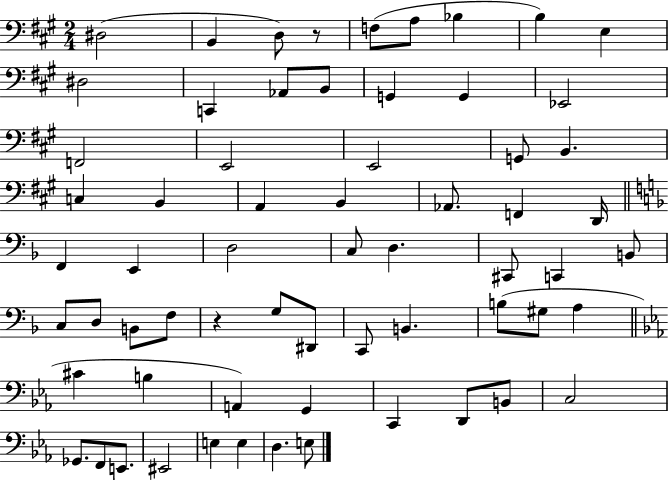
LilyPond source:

{
  \clef bass
  \numericTimeSignature
  \time 2/4
  \key a \major
  dis2( | b,4 d8) r8 | f8( a8 bes4 | b4) e4 | \break dis2 | c,4 aes,8 b,8 | g,4 g,4 | ees,2 | \break f,2 | e,2 | e,2 | g,8 b,4. | \break c4 b,4 | a,4 b,4 | aes,8. f,4 d,16 | \bar "||" \break \key f \major f,4 e,4 | d2 | c8 d4. | cis,8 c,4 b,8 | \break c8 d8 b,8 f8 | r4 g8 dis,8 | c,8 b,4. | b8( gis8 a4 | \break \bar "||" \break \key c \minor cis'4 b4 | a,4) g,4 | c,4 d,8 b,8 | c2 | \break ges,8. f,8 e,8. | eis,2 | e4 e4 | d4. e8 | \break \bar "|."
}